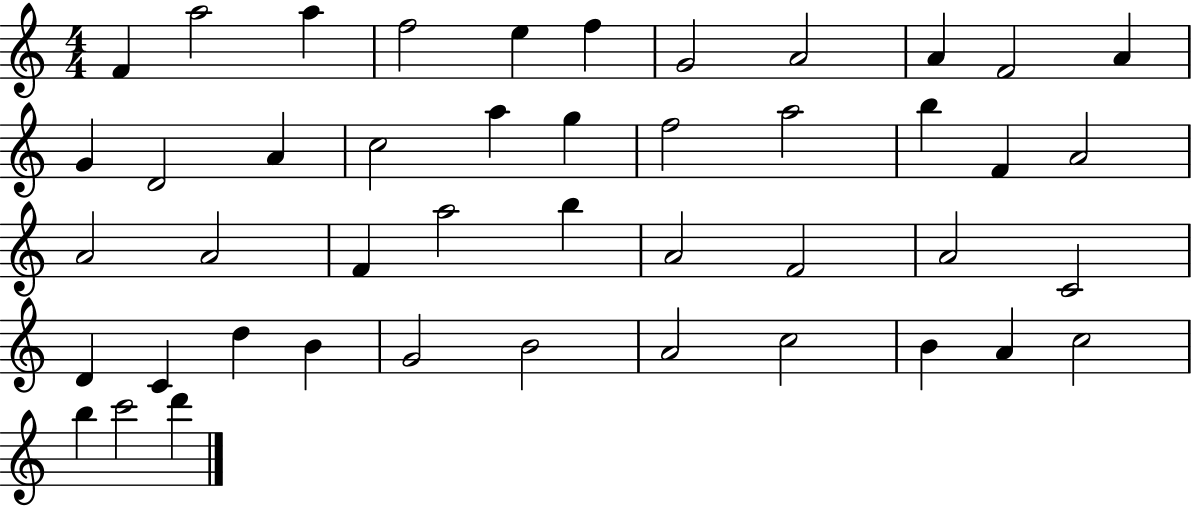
{
  \clef treble
  \numericTimeSignature
  \time 4/4
  \key c \major
  f'4 a''2 a''4 | f''2 e''4 f''4 | g'2 a'2 | a'4 f'2 a'4 | \break g'4 d'2 a'4 | c''2 a''4 g''4 | f''2 a''2 | b''4 f'4 a'2 | \break a'2 a'2 | f'4 a''2 b''4 | a'2 f'2 | a'2 c'2 | \break d'4 c'4 d''4 b'4 | g'2 b'2 | a'2 c''2 | b'4 a'4 c''2 | \break b''4 c'''2 d'''4 | \bar "|."
}